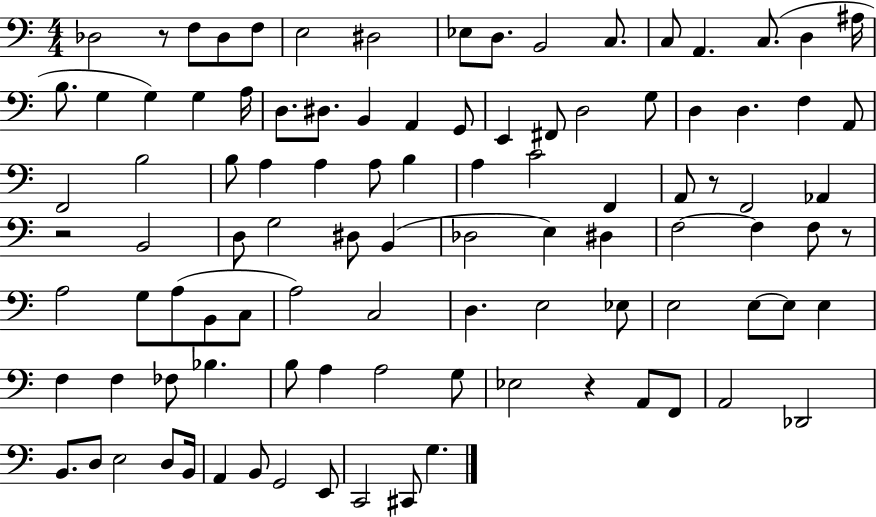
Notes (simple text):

Db3/h R/e F3/e Db3/e F3/e E3/h D#3/h Eb3/e D3/e. B2/h C3/e. C3/e A2/q. C3/e. D3/q A#3/s B3/e. G3/q G3/q G3/q A3/s D3/e. D#3/e. B2/q A2/q G2/e E2/q F#2/e D3/h G3/e D3/q D3/q. F3/q A2/e F2/h B3/h B3/e A3/q A3/q A3/e B3/q A3/q C4/h F2/q A2/e R/e F2/h Ab2/q R/h B2/h D3/e G3/h D#3/e B2/q Db3/h E3/q D#3/q F3/h F3/q F3/e R/e A3/h G3/e A3/e B2/e C3/e A3/h C3/h D3/q. E3/h Eb3/e E3/h E3/e E3/e E3/q F3/q F3/q Fb3/e Bb3/q. B3/e A3/q A3/h G3/e Eb3/h R/q A2/e F2/e A2/h Db2/h B2/e. D3/e E3/h D3/e B2/s A2/q B2/e G2/h E2/e C2/h C#2/e G3/q.